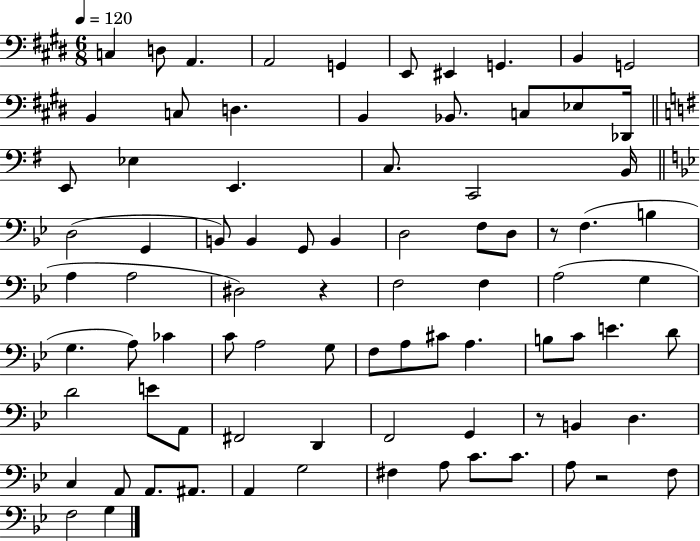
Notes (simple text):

C3/q D3/e A2/q. A2/h G2/q E2/e E#2/q G2/q. B2/q G2/h B2/q C3/e D3/q. B2/q Bb2/e. C3/e Eb3/e Db2/s E2/e Eb3/q E2/q. C3/e. C2/h B2/s D3/h G2/q B2/e B2/q G2/e B2/q D3/h F3/e D3/e R/e F3/q. B3/q A3/q A3/h D#3/h R/q F3/h F3/q A3/h G3/q G3/q. A3/e Cb4/q C4/e A3/h G3/e F3/e A3/e C#4/e A3/q. B3/e C4/e E4/q. D4/e D4/h E4/e A2/e F#2/h D2/q F2/h G2/q R/e B2/q D3/q. C3/q A2/e A2/e. A#2/e. A2/q G3/h F#3/q A3/e C4/e. C4/e. A3/e R/h F3/e F3/h G3/q